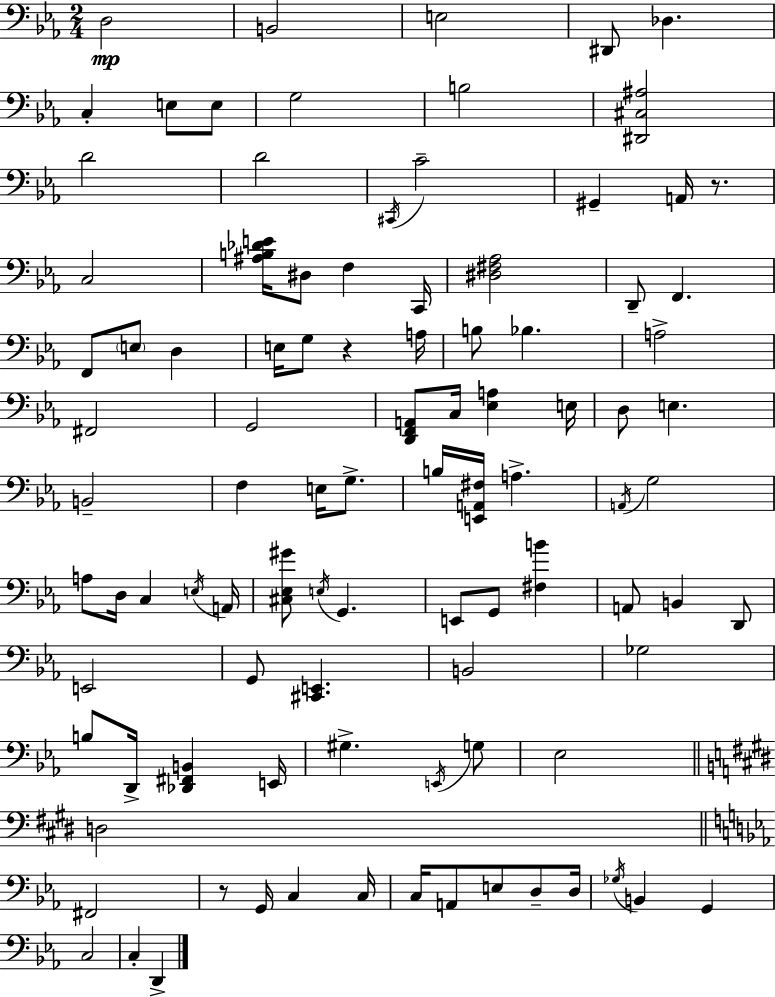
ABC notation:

X:1
T:
M:2/4
L:1/8
K:Cm clef=bass
!mp!D,4 | =B,,4 | =E,4 | ^D,, _D,3 |
.C,2 =E, =E, | G,4 | =B,4 | [^D,,^C,^A,]4 |
D4 | D4 | {/^C,,/2} !tenuto!=C4 | !tenuto!^G,,2 =A,,/2 z3/2 |
C,4 | [^A,=B,_D=E]/2 ^D, F,2 C,,/2 | [^D,^F,A,]4 | !tenuto!D,, F,,3 |
F,, =E, D,2 | =E,/2 G, z2 =A,/2 | =B, _B,3 | !accent!=A,4 |
^F,,4 | G,,4 | [D,,F,,=A,,] C,/2 [E,=A,]2 =E,/2 | D, =E,3 |
!tenuto!=B,,4 | F,2 =E,/2 !accent!G,3/2 | =B,/2 [=E,,=A,,^F,]/2 !accent!=A,3 | {/=A,,/2} G,4 |
=A, D,/2 C,2 {/=E,/2} =A,,/2 | [^C,E,^G] {/=E,/2} =G,,3 | =E,, G,, [^F,=B]2 | =A,, =B,,2 D,, |
=E,,4 | G,, [^C,,=E,,]3 | =B,,4 | _G,4 |
=B, !accent!D,,/2 [_D,,^F,,=B,,]2 =E,,/2 | !accent!^G,3 {/=E,,/2} =G, | E,4 ||
K:E clef=bass
=D,4 ||
K:Eb clef=bass
^F,,4 | z G,,/2 C,2 C,/2 | C,/2 =A,, =E, !tenuto!D, D,/2 | {/_G,/2} =B,,2 =G,,2 |
C,4 | .C,2 !accent!D,,2 |]